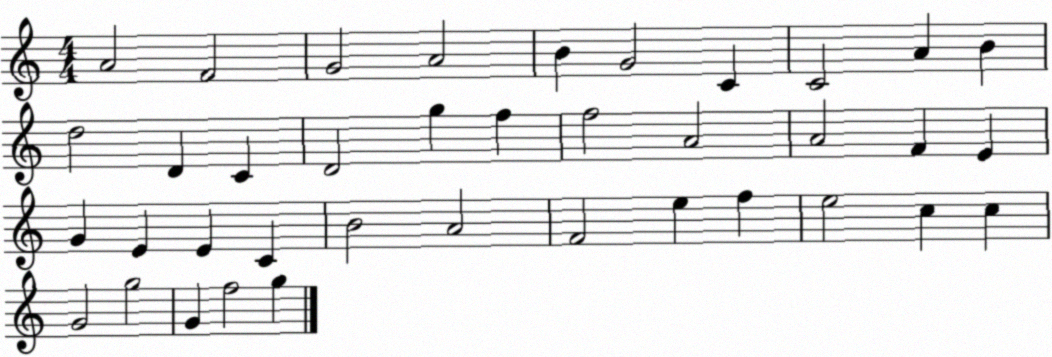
X:1
T:
M:4/4
L:1/8
K:C
A4 F4 | G4 A4 | B2 G4 C2 | C4 A2 B2 |
d4 D2 C2 | D4 g2 f2 | f4 A4 | A4 F2 E2 |
G2 E2 E2 C2 | B4 A4 | F4 e2 f2 | e4 c2 c2 |
G4 g4 | G2 f4 g2 |]